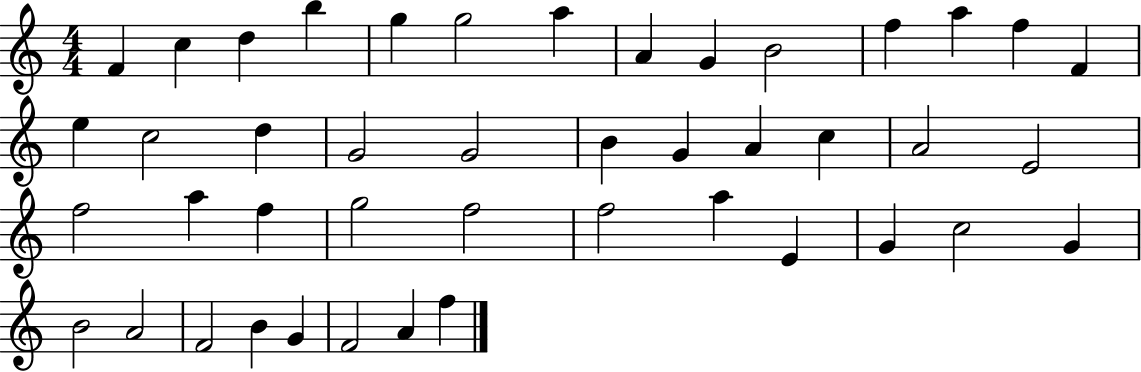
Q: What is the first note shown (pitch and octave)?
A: F4